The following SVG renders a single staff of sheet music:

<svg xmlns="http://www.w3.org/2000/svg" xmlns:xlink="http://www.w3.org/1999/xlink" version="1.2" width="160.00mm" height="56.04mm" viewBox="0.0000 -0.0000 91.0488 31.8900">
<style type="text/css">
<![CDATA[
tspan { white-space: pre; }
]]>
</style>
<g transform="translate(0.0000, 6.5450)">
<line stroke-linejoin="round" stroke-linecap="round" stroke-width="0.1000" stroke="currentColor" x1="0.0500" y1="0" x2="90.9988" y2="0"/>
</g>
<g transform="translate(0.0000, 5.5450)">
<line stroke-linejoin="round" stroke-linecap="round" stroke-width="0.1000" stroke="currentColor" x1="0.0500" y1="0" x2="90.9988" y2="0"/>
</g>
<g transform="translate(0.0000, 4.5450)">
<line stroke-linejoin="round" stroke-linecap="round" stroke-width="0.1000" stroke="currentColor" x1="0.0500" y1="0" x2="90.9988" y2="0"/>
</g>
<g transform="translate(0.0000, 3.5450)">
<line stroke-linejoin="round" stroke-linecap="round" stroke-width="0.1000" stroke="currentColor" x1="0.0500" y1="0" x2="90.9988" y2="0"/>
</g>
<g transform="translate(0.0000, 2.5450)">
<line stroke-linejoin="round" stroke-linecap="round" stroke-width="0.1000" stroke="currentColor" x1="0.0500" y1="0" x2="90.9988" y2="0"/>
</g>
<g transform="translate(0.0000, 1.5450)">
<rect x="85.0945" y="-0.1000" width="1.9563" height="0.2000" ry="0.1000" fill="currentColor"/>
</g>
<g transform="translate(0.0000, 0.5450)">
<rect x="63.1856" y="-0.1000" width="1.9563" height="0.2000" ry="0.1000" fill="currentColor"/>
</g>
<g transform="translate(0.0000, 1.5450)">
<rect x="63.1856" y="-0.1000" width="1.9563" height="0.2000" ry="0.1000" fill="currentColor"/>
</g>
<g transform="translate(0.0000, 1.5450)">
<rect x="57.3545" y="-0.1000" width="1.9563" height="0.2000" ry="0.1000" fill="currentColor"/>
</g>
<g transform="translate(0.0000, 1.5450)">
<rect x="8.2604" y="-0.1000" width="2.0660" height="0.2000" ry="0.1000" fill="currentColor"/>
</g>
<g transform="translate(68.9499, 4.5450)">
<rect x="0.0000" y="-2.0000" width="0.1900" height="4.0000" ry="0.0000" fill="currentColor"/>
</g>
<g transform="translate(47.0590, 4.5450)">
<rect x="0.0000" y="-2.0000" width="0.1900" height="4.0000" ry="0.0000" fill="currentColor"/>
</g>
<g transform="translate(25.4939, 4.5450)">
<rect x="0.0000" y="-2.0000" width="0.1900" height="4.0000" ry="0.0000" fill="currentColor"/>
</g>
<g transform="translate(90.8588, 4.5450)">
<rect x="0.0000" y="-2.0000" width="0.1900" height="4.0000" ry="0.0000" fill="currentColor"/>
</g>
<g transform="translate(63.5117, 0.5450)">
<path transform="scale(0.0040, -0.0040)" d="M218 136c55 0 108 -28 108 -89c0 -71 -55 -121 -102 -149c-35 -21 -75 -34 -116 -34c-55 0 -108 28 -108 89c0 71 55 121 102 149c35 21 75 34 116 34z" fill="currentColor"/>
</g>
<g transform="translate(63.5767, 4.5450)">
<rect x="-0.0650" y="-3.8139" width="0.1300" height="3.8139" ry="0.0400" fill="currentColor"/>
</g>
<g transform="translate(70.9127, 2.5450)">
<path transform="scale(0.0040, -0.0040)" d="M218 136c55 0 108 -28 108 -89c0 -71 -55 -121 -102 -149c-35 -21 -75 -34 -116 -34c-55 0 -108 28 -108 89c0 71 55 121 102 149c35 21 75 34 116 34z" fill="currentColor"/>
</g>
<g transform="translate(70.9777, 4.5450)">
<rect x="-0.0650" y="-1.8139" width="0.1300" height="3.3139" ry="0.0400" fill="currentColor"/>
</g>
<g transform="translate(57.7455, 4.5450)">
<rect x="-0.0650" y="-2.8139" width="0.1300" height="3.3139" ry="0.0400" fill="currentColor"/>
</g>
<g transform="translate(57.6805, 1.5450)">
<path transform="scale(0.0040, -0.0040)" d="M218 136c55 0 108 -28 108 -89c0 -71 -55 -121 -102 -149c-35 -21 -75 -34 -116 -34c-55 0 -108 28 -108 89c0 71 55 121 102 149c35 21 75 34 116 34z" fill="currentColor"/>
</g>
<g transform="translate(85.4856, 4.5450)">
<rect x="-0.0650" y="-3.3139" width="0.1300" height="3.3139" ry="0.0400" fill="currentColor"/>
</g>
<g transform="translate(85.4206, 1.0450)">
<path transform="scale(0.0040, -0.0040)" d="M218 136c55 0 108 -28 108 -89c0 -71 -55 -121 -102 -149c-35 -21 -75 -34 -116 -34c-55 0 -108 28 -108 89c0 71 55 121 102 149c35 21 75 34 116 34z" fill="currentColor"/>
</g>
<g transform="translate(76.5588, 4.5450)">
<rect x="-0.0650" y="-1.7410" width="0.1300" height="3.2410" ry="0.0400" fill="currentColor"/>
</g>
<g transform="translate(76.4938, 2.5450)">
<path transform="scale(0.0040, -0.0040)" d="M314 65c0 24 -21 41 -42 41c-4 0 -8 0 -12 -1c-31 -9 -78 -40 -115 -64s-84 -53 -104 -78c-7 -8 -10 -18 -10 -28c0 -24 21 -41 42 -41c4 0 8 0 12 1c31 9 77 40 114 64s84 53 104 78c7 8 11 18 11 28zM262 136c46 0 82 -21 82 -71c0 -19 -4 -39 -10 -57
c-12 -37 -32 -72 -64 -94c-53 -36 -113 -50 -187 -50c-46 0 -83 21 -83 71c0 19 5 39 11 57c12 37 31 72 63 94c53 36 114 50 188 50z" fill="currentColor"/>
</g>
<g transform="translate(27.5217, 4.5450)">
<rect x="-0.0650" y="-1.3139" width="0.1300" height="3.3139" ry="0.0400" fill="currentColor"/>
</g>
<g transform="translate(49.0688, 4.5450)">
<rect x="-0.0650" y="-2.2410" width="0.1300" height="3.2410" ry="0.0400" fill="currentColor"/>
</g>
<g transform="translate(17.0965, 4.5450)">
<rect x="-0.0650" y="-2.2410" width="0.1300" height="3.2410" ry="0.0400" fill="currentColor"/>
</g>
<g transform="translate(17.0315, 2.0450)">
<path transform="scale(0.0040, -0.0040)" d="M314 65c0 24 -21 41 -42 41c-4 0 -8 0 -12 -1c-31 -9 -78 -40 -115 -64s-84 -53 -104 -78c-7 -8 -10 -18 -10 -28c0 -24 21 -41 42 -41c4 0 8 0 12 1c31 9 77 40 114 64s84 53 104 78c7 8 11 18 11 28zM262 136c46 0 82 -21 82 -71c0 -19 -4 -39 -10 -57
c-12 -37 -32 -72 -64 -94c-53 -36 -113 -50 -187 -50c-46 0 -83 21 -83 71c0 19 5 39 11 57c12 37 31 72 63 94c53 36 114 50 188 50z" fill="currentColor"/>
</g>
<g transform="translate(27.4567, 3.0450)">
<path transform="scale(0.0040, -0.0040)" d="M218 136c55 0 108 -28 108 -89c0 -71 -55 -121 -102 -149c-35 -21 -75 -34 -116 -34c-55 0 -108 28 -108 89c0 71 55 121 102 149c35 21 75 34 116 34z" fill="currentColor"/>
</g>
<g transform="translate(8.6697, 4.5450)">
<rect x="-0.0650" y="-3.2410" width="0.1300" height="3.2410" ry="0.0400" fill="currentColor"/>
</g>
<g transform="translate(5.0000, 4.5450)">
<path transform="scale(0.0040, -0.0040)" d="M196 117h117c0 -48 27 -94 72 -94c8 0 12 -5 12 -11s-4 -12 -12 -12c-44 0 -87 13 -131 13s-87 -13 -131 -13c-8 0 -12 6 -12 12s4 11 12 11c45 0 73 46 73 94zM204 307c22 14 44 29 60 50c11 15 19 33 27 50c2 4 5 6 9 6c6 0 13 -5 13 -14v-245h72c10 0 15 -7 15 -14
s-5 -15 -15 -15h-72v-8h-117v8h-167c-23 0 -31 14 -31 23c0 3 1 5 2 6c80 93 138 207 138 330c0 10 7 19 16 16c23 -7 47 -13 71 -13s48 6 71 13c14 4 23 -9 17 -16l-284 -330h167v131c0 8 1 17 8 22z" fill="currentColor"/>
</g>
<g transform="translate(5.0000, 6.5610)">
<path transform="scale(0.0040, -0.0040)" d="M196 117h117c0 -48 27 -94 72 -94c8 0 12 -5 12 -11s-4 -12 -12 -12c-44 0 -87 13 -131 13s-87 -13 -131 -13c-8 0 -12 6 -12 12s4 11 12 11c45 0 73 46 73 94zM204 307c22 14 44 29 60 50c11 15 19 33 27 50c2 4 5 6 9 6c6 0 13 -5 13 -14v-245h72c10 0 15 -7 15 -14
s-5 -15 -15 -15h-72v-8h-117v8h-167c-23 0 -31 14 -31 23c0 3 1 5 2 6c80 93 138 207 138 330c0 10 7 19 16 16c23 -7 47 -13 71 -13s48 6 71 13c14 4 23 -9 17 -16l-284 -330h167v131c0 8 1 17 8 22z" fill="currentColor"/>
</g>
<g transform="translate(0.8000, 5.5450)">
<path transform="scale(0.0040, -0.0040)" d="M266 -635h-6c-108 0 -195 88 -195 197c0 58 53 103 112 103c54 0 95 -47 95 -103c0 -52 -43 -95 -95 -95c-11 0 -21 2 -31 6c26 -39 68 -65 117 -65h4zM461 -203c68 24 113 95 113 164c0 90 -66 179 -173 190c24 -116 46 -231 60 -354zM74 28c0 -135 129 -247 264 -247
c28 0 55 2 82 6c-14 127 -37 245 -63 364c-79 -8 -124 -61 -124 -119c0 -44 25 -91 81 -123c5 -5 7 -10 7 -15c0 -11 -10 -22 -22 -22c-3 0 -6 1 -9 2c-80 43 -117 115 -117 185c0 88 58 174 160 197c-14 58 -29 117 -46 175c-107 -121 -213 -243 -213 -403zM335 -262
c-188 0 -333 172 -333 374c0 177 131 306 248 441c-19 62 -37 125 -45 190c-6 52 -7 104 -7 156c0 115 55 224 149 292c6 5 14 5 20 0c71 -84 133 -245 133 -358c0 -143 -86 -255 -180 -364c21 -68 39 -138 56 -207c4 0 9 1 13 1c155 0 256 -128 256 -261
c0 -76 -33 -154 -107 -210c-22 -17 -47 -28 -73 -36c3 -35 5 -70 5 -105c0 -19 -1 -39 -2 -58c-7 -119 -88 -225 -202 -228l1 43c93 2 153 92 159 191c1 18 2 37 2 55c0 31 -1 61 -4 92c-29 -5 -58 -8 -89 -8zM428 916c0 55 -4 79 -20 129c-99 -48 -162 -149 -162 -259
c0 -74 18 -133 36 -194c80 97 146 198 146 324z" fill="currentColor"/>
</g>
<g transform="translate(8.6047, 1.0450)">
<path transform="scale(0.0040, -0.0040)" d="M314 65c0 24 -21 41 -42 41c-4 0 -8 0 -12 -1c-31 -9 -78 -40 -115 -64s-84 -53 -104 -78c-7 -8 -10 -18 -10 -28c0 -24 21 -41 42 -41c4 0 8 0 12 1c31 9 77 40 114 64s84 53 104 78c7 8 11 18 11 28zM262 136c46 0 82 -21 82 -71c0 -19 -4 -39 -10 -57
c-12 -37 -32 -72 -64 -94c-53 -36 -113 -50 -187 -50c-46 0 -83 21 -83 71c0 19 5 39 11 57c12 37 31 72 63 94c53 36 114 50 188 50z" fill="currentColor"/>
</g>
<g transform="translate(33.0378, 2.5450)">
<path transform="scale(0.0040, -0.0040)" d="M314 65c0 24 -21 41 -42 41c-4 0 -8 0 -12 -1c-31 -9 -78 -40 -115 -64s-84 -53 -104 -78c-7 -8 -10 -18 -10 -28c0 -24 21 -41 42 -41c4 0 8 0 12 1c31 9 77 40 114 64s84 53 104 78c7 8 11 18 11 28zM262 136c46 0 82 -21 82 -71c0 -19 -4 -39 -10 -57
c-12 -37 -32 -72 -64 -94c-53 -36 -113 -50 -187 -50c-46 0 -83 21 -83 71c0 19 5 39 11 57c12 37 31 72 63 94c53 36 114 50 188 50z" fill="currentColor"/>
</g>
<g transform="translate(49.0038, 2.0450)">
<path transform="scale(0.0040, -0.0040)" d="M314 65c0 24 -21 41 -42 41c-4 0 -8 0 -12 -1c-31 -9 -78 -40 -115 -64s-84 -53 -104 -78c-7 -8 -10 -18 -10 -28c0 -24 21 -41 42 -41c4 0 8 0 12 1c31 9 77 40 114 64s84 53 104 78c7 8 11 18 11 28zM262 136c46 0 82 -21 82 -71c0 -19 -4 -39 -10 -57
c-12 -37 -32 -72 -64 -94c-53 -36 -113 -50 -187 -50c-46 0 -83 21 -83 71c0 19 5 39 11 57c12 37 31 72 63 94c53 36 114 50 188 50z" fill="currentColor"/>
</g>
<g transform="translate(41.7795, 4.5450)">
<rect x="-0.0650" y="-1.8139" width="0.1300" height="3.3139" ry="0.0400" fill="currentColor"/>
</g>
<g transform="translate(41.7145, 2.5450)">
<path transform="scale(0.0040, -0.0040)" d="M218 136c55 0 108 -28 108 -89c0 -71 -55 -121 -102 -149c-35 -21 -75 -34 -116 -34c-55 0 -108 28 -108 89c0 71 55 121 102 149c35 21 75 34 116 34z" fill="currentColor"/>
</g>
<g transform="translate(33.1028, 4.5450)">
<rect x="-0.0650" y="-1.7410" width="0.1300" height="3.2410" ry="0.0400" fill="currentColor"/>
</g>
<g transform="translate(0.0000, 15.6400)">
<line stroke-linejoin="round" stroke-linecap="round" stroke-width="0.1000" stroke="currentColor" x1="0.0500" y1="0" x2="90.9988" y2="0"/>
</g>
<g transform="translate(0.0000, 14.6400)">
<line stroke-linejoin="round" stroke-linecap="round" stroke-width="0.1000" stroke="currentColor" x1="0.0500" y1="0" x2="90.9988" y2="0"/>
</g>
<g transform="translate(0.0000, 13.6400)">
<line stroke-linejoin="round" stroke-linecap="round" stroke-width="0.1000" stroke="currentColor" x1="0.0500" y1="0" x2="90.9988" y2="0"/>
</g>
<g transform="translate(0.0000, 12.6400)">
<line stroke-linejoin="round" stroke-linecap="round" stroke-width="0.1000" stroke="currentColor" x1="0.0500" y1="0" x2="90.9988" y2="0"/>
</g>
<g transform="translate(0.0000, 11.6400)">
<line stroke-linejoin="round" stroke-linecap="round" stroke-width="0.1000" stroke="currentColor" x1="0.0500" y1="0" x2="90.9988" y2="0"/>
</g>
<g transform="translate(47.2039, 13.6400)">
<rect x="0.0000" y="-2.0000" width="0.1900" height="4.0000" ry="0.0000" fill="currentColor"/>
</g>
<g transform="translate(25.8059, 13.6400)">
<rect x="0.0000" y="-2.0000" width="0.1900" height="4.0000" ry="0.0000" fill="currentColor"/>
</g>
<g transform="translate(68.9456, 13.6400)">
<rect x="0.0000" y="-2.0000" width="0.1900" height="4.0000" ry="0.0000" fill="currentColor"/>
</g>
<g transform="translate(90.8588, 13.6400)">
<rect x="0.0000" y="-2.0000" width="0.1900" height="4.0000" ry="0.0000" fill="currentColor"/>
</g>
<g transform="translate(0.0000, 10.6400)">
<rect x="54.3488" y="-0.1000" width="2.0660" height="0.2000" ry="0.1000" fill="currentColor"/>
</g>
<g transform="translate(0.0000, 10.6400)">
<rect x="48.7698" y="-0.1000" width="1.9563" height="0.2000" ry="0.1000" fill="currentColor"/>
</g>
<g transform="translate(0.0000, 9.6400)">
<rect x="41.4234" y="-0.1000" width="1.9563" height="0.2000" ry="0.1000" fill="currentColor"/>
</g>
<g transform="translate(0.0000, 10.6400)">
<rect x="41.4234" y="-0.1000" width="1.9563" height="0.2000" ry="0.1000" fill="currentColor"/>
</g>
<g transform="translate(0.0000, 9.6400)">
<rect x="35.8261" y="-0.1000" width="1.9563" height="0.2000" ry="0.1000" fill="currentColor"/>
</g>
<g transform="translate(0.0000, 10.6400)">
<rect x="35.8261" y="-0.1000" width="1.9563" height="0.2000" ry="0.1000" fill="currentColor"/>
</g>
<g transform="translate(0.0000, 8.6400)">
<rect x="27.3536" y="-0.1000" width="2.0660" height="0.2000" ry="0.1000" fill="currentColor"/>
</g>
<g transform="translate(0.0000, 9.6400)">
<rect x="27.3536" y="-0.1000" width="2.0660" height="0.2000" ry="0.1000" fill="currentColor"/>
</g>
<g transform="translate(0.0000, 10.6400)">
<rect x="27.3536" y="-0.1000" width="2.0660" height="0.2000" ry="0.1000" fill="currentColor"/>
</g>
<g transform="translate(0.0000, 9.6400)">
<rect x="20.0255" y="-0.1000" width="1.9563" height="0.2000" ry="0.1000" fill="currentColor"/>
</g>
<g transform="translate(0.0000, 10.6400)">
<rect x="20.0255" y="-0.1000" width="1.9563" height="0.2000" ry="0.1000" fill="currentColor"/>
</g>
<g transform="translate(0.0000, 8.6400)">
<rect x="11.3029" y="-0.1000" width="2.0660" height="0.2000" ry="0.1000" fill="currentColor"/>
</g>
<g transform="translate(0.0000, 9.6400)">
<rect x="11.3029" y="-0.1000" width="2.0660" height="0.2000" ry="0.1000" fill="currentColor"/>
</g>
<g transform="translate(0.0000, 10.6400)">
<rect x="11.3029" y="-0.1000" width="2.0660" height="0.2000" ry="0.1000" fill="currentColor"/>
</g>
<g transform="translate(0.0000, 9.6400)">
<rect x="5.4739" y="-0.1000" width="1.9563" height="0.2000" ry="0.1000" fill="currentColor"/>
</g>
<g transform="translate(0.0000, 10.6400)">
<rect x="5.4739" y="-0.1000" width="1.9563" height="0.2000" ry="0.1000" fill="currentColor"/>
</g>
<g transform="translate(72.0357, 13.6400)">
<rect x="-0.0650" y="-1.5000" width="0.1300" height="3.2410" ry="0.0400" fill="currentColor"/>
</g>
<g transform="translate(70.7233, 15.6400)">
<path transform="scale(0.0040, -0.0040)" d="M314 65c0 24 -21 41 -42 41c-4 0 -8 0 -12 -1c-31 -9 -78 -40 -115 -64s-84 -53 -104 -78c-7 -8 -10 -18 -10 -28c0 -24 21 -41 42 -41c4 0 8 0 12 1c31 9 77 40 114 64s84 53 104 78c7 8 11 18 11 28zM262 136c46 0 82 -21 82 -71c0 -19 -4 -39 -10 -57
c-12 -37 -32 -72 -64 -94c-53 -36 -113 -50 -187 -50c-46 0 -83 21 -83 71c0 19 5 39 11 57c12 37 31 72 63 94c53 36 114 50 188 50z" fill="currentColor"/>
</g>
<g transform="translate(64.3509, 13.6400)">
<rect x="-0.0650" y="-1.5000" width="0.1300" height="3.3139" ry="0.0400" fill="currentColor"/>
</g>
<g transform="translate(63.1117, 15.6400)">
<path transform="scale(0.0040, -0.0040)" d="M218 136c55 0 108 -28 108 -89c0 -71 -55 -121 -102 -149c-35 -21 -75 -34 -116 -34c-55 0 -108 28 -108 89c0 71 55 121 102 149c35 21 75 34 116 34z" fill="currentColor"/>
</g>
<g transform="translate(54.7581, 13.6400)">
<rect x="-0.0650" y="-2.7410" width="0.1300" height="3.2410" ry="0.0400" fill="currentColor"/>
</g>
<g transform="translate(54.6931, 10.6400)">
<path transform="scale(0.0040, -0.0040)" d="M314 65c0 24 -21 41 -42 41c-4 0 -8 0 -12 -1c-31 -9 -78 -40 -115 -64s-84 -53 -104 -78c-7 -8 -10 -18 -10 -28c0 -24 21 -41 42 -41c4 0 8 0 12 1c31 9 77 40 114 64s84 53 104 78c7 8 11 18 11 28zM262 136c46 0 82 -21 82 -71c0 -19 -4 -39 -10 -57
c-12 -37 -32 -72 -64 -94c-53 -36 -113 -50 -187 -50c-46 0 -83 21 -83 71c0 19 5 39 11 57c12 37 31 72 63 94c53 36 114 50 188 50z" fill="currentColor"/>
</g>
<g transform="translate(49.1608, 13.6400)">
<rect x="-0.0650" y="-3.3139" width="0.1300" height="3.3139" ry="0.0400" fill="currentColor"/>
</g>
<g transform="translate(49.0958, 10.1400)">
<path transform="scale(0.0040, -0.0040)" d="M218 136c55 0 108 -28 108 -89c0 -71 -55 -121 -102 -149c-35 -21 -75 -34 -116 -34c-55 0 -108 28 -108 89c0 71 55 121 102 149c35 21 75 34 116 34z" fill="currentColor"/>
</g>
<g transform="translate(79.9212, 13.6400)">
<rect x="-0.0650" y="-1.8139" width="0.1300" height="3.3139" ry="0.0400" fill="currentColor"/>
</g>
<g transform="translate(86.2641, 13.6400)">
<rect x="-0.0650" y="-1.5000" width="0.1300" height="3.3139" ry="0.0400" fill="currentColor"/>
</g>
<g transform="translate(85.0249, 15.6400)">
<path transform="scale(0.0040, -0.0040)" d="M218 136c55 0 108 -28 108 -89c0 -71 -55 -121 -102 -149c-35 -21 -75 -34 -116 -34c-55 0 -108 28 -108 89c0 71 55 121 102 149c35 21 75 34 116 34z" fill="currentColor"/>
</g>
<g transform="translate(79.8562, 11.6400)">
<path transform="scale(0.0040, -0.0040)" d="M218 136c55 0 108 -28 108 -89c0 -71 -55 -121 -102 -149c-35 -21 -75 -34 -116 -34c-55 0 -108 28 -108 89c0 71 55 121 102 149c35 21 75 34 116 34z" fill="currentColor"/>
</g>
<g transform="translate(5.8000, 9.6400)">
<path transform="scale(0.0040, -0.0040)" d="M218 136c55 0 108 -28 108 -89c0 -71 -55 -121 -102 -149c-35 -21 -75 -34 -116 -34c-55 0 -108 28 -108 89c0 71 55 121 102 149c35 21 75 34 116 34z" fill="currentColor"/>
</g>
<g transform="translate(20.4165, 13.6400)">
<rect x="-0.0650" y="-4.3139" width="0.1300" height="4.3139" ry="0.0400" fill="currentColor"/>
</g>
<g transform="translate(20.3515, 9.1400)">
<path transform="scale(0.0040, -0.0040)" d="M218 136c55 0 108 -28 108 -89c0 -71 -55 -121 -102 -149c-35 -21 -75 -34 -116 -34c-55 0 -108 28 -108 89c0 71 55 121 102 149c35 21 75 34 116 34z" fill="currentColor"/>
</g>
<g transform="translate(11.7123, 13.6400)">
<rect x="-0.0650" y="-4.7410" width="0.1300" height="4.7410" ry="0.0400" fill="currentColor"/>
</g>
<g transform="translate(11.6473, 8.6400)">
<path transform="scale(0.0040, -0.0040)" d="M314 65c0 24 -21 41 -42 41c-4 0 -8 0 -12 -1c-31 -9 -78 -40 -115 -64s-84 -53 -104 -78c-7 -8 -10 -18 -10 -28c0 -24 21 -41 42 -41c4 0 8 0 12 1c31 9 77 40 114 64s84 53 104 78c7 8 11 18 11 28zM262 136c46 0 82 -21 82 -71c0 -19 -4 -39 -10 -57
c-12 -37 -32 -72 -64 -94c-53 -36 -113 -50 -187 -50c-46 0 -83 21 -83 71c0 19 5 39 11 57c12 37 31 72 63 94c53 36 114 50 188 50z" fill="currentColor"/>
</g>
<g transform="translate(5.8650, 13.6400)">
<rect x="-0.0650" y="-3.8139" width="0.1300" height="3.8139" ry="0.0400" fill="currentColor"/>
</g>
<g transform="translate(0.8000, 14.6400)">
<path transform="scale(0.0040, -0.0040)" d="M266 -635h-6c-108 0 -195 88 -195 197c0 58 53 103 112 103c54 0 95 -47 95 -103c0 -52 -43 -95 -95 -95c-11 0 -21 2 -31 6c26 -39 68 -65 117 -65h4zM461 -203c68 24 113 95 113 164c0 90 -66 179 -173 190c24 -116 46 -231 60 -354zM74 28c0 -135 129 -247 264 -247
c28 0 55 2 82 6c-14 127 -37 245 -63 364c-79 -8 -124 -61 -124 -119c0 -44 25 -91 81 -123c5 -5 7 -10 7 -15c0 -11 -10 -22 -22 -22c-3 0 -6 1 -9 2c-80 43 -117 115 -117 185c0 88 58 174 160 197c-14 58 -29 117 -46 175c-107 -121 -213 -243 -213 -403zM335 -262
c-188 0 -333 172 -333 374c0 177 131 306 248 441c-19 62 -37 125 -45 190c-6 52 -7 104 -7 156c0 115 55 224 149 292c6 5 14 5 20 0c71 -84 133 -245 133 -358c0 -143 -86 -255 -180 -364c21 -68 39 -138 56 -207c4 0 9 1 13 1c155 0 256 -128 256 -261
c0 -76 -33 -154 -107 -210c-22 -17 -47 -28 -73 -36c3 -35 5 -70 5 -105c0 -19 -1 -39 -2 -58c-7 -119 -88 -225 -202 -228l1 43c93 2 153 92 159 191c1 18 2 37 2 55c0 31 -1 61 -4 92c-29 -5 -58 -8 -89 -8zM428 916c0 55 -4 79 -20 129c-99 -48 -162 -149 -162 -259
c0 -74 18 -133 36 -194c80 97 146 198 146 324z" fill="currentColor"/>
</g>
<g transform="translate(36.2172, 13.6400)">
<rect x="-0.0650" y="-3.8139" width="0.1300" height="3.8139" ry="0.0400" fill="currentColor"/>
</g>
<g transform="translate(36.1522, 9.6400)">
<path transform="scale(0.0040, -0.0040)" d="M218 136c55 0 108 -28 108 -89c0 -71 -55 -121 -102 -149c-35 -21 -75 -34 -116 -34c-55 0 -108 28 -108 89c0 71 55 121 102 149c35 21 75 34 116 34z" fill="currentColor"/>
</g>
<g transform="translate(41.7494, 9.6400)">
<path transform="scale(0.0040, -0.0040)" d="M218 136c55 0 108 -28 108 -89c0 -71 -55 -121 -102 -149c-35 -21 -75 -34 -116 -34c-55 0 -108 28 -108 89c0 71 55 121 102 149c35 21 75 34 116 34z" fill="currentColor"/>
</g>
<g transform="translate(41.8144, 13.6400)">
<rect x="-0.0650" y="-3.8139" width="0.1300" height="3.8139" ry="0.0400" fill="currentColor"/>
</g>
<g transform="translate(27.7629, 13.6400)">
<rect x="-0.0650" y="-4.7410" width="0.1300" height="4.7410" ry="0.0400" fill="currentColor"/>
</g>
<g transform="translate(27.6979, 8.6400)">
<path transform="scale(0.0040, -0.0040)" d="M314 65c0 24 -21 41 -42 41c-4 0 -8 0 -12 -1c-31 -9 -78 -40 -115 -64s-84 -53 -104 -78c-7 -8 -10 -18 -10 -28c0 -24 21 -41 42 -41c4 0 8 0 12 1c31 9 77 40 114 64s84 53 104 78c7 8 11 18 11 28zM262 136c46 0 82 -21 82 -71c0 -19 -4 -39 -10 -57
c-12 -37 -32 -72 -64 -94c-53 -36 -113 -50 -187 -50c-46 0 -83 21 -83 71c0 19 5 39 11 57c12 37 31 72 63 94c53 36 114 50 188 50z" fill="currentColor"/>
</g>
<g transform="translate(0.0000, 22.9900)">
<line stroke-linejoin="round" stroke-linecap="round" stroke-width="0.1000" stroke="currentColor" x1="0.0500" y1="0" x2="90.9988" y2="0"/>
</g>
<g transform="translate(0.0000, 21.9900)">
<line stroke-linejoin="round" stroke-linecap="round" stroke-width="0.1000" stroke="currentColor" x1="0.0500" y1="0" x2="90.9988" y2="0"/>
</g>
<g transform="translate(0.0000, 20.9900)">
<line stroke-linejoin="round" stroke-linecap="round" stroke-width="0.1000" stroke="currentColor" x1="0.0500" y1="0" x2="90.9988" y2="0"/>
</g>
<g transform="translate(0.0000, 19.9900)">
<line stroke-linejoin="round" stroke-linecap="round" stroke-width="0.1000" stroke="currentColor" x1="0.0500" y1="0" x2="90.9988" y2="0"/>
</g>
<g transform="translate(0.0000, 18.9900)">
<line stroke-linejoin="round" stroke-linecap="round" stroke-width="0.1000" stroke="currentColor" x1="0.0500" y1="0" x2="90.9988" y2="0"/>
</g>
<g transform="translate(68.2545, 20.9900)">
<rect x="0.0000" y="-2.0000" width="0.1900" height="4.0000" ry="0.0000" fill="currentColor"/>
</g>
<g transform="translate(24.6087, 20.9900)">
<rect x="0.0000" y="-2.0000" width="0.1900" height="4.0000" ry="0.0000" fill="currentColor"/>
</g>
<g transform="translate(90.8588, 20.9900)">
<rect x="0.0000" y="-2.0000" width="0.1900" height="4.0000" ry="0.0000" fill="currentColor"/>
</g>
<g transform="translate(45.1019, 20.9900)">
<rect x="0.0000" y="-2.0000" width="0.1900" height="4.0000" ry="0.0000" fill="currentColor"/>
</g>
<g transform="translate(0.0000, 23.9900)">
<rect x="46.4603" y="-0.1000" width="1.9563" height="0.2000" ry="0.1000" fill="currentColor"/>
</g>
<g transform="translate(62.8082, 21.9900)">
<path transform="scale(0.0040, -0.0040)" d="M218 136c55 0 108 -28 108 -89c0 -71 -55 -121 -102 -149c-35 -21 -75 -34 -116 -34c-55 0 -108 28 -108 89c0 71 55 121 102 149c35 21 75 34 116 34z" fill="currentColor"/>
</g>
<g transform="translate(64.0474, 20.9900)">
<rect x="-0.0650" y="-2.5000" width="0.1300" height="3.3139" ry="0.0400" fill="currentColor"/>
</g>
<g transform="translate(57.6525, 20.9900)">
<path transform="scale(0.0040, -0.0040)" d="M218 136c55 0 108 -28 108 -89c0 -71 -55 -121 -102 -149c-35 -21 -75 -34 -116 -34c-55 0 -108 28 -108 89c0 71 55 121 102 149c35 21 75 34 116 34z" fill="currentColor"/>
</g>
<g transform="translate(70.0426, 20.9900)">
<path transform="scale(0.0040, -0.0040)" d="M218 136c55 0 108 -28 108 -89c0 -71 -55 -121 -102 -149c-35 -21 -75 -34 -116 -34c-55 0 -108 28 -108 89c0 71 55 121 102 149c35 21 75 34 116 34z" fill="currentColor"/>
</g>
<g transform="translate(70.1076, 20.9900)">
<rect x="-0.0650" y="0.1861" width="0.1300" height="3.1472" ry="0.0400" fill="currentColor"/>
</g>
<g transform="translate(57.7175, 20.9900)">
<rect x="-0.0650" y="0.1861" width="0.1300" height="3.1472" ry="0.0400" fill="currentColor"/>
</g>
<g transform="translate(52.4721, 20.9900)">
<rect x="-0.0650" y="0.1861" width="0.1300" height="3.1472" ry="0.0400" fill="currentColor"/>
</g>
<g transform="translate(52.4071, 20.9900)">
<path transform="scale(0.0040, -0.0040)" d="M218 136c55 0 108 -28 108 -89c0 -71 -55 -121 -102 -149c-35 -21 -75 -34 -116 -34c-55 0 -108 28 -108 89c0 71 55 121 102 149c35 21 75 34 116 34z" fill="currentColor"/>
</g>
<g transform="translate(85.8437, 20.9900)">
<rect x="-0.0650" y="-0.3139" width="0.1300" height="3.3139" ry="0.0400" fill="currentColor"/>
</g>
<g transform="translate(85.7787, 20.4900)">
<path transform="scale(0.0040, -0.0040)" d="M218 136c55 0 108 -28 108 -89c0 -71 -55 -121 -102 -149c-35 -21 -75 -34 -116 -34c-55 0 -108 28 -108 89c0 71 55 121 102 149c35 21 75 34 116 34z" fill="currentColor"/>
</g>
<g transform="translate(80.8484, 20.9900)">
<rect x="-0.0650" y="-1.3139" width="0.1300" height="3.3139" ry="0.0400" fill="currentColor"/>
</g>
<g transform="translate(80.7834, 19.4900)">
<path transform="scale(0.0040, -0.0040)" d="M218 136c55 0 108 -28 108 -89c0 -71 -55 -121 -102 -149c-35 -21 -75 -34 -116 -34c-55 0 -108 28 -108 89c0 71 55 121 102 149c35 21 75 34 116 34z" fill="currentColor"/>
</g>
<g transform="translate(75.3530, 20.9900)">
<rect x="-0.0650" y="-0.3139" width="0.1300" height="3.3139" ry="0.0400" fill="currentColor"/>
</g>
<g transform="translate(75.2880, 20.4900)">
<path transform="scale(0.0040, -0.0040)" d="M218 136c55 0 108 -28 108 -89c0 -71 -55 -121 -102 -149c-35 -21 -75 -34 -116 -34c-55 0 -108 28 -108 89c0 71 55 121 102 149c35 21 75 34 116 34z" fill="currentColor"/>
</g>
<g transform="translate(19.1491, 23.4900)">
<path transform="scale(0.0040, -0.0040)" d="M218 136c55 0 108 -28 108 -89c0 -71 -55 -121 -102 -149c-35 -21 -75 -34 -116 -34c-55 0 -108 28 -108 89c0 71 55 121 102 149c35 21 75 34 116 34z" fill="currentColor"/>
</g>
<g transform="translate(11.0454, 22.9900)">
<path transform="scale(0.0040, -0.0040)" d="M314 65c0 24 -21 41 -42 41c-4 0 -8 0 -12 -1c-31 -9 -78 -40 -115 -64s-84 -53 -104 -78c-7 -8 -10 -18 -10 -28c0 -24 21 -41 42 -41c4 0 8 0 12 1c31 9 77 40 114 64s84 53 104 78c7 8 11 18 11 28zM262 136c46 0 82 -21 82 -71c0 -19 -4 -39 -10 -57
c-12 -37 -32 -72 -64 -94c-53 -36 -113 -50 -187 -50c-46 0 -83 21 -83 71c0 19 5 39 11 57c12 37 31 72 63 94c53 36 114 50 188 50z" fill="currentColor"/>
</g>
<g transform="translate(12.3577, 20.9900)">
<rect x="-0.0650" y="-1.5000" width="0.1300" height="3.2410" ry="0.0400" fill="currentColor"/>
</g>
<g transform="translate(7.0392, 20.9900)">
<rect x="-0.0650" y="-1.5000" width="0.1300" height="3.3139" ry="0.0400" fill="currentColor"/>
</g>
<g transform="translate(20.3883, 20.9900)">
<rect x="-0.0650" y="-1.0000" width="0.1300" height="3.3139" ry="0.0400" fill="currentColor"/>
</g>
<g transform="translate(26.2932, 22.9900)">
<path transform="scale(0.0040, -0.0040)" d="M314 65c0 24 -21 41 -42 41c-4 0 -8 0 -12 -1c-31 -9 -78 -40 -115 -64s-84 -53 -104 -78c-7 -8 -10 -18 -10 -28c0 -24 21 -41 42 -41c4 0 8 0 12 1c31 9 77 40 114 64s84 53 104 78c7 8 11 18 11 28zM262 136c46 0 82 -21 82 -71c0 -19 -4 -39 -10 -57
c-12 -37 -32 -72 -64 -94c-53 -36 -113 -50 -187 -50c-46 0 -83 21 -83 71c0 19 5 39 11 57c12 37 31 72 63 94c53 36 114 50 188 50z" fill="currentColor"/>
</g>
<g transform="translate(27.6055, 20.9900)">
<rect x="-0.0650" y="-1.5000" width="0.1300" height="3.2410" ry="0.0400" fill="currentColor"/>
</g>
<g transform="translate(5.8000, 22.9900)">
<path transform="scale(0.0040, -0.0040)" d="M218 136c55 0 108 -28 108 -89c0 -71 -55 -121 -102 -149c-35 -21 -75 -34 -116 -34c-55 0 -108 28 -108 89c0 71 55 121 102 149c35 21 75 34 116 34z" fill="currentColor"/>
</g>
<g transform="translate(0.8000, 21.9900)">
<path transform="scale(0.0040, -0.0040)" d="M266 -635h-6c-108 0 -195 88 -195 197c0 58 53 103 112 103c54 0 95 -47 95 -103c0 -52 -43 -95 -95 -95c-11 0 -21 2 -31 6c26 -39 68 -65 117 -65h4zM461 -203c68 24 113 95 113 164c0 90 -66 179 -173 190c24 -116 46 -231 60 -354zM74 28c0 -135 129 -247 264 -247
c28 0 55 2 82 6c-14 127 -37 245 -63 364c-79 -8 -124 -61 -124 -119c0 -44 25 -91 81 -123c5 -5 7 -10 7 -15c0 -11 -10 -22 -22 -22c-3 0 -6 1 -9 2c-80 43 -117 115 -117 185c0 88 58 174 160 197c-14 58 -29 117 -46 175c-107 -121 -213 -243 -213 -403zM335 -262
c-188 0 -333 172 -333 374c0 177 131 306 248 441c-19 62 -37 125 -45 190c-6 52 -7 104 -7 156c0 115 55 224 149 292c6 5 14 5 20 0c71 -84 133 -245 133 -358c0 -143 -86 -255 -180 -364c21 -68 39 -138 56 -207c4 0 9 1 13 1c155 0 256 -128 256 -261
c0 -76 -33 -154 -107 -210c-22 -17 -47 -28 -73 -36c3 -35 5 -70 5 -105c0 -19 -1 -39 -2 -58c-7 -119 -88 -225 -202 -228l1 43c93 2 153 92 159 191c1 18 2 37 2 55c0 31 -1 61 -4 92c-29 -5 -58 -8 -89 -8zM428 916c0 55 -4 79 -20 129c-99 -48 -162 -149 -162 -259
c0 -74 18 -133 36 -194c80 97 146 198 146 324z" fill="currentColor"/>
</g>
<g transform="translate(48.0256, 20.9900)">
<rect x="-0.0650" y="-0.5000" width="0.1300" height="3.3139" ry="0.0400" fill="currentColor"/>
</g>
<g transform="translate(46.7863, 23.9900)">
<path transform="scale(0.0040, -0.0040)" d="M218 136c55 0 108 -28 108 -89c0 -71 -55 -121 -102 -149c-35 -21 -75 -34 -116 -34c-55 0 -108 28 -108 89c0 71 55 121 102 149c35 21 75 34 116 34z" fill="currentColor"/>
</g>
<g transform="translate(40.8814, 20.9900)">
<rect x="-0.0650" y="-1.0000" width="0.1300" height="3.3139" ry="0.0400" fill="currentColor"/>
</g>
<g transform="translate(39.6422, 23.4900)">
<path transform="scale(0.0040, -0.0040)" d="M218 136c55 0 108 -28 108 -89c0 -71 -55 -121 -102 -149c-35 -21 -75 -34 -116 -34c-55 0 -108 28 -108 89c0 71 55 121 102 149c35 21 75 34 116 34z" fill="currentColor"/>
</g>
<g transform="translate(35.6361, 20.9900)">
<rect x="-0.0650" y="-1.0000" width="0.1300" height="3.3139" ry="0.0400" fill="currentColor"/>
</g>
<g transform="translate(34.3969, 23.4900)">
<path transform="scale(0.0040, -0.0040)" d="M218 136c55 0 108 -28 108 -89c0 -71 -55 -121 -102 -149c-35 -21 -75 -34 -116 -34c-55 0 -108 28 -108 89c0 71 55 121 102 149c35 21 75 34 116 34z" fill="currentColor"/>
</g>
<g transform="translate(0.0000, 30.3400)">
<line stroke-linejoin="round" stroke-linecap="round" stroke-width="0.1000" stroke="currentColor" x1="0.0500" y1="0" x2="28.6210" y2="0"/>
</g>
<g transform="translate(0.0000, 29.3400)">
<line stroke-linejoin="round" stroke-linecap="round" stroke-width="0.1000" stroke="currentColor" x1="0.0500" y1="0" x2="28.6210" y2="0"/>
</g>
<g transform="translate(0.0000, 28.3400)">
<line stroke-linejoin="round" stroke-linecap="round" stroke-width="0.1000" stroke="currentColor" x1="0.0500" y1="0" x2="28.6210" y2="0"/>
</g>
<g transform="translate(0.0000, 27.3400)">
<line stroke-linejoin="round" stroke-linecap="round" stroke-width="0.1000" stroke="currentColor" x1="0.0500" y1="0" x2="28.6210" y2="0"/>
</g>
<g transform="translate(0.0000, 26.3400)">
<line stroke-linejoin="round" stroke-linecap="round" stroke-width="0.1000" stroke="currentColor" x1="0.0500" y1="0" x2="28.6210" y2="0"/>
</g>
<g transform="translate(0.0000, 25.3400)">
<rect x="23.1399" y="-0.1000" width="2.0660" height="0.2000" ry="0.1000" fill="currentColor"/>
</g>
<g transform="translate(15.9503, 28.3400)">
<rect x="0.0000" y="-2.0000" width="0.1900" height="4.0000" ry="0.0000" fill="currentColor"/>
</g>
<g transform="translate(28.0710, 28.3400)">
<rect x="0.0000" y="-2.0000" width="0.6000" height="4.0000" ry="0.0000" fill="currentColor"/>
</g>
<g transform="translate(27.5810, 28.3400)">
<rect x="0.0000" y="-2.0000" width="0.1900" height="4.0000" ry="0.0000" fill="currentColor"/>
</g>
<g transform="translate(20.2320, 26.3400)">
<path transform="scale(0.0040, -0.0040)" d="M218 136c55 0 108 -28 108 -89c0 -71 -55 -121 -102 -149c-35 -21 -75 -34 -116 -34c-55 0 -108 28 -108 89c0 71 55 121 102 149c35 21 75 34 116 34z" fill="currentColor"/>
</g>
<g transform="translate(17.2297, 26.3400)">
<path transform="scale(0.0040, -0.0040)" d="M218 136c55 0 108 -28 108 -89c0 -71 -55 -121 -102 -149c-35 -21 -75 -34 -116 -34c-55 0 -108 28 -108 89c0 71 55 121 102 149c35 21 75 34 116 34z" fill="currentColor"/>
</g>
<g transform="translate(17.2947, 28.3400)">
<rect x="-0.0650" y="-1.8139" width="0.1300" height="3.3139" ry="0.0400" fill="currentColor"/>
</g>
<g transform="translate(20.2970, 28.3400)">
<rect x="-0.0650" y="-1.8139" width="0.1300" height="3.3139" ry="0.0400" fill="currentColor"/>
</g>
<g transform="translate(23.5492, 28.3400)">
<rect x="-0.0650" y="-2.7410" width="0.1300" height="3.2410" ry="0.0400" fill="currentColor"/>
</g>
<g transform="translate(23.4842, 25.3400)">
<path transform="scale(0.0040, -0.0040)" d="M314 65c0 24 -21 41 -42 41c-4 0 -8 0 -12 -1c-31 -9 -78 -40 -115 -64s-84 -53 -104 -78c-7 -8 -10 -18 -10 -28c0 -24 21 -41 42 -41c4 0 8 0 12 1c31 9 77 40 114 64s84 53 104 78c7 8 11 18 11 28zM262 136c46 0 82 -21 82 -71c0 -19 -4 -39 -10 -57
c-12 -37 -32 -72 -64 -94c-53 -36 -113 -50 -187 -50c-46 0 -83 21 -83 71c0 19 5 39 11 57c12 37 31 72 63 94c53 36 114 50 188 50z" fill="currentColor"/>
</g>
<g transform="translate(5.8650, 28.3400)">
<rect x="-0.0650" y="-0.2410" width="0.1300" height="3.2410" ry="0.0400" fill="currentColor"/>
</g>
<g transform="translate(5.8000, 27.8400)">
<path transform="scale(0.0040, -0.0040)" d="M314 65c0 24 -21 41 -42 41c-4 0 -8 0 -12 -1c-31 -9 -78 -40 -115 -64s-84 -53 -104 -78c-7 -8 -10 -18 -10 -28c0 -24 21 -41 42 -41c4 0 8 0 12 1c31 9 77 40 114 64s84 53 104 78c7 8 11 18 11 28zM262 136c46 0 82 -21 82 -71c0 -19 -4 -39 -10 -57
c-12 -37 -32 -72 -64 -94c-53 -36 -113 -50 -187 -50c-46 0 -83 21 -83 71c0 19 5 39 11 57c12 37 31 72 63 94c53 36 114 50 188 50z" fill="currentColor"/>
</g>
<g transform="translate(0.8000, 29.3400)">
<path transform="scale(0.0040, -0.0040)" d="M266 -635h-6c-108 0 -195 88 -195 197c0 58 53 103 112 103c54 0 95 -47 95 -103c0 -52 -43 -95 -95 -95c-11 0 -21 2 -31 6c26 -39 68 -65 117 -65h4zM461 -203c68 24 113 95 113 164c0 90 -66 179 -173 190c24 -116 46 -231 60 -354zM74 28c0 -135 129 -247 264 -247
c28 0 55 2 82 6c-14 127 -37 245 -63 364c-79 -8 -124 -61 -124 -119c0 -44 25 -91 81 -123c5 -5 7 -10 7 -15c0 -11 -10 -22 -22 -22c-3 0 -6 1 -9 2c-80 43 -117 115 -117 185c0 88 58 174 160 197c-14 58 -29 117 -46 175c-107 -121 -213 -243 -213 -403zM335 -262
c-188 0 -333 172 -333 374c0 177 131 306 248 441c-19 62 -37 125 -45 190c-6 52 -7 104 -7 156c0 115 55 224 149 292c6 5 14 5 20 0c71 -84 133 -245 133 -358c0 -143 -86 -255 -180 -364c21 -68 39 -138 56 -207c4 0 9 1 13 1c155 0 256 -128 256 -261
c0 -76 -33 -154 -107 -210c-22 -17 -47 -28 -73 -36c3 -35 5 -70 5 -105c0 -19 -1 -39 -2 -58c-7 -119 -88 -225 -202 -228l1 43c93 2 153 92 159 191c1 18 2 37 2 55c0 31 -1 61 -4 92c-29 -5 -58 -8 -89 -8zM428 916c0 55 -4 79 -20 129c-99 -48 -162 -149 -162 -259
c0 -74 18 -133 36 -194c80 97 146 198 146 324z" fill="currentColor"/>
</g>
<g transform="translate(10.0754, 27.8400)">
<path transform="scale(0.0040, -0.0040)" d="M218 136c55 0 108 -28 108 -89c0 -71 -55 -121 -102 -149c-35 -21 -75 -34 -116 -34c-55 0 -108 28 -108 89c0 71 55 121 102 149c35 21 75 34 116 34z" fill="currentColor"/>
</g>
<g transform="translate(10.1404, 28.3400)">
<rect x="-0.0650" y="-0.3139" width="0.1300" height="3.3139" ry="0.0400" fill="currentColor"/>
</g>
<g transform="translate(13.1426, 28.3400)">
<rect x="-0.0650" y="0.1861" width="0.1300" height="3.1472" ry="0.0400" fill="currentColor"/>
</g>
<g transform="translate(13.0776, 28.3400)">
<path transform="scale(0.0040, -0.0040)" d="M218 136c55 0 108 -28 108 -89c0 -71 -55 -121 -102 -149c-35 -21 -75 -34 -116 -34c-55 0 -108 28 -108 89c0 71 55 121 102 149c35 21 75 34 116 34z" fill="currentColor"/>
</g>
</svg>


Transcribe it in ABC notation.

X:1
T:
M:4/4
L:1/8
K:C
b4 g4 | e2 f4 f2 | g4 a2 c'2 | f2 f4 b2 |
c'2 e'4 d'2 | e'4 c'2 c'2 | b2 a4 E2 | E4 f2 E2 |
E2 E4 D2 | E4 D2 D2 | C2 B2 B2 G2 | B2 c2 e2 c2 |
c4 c2 B2 | f2 f2 a4 |]